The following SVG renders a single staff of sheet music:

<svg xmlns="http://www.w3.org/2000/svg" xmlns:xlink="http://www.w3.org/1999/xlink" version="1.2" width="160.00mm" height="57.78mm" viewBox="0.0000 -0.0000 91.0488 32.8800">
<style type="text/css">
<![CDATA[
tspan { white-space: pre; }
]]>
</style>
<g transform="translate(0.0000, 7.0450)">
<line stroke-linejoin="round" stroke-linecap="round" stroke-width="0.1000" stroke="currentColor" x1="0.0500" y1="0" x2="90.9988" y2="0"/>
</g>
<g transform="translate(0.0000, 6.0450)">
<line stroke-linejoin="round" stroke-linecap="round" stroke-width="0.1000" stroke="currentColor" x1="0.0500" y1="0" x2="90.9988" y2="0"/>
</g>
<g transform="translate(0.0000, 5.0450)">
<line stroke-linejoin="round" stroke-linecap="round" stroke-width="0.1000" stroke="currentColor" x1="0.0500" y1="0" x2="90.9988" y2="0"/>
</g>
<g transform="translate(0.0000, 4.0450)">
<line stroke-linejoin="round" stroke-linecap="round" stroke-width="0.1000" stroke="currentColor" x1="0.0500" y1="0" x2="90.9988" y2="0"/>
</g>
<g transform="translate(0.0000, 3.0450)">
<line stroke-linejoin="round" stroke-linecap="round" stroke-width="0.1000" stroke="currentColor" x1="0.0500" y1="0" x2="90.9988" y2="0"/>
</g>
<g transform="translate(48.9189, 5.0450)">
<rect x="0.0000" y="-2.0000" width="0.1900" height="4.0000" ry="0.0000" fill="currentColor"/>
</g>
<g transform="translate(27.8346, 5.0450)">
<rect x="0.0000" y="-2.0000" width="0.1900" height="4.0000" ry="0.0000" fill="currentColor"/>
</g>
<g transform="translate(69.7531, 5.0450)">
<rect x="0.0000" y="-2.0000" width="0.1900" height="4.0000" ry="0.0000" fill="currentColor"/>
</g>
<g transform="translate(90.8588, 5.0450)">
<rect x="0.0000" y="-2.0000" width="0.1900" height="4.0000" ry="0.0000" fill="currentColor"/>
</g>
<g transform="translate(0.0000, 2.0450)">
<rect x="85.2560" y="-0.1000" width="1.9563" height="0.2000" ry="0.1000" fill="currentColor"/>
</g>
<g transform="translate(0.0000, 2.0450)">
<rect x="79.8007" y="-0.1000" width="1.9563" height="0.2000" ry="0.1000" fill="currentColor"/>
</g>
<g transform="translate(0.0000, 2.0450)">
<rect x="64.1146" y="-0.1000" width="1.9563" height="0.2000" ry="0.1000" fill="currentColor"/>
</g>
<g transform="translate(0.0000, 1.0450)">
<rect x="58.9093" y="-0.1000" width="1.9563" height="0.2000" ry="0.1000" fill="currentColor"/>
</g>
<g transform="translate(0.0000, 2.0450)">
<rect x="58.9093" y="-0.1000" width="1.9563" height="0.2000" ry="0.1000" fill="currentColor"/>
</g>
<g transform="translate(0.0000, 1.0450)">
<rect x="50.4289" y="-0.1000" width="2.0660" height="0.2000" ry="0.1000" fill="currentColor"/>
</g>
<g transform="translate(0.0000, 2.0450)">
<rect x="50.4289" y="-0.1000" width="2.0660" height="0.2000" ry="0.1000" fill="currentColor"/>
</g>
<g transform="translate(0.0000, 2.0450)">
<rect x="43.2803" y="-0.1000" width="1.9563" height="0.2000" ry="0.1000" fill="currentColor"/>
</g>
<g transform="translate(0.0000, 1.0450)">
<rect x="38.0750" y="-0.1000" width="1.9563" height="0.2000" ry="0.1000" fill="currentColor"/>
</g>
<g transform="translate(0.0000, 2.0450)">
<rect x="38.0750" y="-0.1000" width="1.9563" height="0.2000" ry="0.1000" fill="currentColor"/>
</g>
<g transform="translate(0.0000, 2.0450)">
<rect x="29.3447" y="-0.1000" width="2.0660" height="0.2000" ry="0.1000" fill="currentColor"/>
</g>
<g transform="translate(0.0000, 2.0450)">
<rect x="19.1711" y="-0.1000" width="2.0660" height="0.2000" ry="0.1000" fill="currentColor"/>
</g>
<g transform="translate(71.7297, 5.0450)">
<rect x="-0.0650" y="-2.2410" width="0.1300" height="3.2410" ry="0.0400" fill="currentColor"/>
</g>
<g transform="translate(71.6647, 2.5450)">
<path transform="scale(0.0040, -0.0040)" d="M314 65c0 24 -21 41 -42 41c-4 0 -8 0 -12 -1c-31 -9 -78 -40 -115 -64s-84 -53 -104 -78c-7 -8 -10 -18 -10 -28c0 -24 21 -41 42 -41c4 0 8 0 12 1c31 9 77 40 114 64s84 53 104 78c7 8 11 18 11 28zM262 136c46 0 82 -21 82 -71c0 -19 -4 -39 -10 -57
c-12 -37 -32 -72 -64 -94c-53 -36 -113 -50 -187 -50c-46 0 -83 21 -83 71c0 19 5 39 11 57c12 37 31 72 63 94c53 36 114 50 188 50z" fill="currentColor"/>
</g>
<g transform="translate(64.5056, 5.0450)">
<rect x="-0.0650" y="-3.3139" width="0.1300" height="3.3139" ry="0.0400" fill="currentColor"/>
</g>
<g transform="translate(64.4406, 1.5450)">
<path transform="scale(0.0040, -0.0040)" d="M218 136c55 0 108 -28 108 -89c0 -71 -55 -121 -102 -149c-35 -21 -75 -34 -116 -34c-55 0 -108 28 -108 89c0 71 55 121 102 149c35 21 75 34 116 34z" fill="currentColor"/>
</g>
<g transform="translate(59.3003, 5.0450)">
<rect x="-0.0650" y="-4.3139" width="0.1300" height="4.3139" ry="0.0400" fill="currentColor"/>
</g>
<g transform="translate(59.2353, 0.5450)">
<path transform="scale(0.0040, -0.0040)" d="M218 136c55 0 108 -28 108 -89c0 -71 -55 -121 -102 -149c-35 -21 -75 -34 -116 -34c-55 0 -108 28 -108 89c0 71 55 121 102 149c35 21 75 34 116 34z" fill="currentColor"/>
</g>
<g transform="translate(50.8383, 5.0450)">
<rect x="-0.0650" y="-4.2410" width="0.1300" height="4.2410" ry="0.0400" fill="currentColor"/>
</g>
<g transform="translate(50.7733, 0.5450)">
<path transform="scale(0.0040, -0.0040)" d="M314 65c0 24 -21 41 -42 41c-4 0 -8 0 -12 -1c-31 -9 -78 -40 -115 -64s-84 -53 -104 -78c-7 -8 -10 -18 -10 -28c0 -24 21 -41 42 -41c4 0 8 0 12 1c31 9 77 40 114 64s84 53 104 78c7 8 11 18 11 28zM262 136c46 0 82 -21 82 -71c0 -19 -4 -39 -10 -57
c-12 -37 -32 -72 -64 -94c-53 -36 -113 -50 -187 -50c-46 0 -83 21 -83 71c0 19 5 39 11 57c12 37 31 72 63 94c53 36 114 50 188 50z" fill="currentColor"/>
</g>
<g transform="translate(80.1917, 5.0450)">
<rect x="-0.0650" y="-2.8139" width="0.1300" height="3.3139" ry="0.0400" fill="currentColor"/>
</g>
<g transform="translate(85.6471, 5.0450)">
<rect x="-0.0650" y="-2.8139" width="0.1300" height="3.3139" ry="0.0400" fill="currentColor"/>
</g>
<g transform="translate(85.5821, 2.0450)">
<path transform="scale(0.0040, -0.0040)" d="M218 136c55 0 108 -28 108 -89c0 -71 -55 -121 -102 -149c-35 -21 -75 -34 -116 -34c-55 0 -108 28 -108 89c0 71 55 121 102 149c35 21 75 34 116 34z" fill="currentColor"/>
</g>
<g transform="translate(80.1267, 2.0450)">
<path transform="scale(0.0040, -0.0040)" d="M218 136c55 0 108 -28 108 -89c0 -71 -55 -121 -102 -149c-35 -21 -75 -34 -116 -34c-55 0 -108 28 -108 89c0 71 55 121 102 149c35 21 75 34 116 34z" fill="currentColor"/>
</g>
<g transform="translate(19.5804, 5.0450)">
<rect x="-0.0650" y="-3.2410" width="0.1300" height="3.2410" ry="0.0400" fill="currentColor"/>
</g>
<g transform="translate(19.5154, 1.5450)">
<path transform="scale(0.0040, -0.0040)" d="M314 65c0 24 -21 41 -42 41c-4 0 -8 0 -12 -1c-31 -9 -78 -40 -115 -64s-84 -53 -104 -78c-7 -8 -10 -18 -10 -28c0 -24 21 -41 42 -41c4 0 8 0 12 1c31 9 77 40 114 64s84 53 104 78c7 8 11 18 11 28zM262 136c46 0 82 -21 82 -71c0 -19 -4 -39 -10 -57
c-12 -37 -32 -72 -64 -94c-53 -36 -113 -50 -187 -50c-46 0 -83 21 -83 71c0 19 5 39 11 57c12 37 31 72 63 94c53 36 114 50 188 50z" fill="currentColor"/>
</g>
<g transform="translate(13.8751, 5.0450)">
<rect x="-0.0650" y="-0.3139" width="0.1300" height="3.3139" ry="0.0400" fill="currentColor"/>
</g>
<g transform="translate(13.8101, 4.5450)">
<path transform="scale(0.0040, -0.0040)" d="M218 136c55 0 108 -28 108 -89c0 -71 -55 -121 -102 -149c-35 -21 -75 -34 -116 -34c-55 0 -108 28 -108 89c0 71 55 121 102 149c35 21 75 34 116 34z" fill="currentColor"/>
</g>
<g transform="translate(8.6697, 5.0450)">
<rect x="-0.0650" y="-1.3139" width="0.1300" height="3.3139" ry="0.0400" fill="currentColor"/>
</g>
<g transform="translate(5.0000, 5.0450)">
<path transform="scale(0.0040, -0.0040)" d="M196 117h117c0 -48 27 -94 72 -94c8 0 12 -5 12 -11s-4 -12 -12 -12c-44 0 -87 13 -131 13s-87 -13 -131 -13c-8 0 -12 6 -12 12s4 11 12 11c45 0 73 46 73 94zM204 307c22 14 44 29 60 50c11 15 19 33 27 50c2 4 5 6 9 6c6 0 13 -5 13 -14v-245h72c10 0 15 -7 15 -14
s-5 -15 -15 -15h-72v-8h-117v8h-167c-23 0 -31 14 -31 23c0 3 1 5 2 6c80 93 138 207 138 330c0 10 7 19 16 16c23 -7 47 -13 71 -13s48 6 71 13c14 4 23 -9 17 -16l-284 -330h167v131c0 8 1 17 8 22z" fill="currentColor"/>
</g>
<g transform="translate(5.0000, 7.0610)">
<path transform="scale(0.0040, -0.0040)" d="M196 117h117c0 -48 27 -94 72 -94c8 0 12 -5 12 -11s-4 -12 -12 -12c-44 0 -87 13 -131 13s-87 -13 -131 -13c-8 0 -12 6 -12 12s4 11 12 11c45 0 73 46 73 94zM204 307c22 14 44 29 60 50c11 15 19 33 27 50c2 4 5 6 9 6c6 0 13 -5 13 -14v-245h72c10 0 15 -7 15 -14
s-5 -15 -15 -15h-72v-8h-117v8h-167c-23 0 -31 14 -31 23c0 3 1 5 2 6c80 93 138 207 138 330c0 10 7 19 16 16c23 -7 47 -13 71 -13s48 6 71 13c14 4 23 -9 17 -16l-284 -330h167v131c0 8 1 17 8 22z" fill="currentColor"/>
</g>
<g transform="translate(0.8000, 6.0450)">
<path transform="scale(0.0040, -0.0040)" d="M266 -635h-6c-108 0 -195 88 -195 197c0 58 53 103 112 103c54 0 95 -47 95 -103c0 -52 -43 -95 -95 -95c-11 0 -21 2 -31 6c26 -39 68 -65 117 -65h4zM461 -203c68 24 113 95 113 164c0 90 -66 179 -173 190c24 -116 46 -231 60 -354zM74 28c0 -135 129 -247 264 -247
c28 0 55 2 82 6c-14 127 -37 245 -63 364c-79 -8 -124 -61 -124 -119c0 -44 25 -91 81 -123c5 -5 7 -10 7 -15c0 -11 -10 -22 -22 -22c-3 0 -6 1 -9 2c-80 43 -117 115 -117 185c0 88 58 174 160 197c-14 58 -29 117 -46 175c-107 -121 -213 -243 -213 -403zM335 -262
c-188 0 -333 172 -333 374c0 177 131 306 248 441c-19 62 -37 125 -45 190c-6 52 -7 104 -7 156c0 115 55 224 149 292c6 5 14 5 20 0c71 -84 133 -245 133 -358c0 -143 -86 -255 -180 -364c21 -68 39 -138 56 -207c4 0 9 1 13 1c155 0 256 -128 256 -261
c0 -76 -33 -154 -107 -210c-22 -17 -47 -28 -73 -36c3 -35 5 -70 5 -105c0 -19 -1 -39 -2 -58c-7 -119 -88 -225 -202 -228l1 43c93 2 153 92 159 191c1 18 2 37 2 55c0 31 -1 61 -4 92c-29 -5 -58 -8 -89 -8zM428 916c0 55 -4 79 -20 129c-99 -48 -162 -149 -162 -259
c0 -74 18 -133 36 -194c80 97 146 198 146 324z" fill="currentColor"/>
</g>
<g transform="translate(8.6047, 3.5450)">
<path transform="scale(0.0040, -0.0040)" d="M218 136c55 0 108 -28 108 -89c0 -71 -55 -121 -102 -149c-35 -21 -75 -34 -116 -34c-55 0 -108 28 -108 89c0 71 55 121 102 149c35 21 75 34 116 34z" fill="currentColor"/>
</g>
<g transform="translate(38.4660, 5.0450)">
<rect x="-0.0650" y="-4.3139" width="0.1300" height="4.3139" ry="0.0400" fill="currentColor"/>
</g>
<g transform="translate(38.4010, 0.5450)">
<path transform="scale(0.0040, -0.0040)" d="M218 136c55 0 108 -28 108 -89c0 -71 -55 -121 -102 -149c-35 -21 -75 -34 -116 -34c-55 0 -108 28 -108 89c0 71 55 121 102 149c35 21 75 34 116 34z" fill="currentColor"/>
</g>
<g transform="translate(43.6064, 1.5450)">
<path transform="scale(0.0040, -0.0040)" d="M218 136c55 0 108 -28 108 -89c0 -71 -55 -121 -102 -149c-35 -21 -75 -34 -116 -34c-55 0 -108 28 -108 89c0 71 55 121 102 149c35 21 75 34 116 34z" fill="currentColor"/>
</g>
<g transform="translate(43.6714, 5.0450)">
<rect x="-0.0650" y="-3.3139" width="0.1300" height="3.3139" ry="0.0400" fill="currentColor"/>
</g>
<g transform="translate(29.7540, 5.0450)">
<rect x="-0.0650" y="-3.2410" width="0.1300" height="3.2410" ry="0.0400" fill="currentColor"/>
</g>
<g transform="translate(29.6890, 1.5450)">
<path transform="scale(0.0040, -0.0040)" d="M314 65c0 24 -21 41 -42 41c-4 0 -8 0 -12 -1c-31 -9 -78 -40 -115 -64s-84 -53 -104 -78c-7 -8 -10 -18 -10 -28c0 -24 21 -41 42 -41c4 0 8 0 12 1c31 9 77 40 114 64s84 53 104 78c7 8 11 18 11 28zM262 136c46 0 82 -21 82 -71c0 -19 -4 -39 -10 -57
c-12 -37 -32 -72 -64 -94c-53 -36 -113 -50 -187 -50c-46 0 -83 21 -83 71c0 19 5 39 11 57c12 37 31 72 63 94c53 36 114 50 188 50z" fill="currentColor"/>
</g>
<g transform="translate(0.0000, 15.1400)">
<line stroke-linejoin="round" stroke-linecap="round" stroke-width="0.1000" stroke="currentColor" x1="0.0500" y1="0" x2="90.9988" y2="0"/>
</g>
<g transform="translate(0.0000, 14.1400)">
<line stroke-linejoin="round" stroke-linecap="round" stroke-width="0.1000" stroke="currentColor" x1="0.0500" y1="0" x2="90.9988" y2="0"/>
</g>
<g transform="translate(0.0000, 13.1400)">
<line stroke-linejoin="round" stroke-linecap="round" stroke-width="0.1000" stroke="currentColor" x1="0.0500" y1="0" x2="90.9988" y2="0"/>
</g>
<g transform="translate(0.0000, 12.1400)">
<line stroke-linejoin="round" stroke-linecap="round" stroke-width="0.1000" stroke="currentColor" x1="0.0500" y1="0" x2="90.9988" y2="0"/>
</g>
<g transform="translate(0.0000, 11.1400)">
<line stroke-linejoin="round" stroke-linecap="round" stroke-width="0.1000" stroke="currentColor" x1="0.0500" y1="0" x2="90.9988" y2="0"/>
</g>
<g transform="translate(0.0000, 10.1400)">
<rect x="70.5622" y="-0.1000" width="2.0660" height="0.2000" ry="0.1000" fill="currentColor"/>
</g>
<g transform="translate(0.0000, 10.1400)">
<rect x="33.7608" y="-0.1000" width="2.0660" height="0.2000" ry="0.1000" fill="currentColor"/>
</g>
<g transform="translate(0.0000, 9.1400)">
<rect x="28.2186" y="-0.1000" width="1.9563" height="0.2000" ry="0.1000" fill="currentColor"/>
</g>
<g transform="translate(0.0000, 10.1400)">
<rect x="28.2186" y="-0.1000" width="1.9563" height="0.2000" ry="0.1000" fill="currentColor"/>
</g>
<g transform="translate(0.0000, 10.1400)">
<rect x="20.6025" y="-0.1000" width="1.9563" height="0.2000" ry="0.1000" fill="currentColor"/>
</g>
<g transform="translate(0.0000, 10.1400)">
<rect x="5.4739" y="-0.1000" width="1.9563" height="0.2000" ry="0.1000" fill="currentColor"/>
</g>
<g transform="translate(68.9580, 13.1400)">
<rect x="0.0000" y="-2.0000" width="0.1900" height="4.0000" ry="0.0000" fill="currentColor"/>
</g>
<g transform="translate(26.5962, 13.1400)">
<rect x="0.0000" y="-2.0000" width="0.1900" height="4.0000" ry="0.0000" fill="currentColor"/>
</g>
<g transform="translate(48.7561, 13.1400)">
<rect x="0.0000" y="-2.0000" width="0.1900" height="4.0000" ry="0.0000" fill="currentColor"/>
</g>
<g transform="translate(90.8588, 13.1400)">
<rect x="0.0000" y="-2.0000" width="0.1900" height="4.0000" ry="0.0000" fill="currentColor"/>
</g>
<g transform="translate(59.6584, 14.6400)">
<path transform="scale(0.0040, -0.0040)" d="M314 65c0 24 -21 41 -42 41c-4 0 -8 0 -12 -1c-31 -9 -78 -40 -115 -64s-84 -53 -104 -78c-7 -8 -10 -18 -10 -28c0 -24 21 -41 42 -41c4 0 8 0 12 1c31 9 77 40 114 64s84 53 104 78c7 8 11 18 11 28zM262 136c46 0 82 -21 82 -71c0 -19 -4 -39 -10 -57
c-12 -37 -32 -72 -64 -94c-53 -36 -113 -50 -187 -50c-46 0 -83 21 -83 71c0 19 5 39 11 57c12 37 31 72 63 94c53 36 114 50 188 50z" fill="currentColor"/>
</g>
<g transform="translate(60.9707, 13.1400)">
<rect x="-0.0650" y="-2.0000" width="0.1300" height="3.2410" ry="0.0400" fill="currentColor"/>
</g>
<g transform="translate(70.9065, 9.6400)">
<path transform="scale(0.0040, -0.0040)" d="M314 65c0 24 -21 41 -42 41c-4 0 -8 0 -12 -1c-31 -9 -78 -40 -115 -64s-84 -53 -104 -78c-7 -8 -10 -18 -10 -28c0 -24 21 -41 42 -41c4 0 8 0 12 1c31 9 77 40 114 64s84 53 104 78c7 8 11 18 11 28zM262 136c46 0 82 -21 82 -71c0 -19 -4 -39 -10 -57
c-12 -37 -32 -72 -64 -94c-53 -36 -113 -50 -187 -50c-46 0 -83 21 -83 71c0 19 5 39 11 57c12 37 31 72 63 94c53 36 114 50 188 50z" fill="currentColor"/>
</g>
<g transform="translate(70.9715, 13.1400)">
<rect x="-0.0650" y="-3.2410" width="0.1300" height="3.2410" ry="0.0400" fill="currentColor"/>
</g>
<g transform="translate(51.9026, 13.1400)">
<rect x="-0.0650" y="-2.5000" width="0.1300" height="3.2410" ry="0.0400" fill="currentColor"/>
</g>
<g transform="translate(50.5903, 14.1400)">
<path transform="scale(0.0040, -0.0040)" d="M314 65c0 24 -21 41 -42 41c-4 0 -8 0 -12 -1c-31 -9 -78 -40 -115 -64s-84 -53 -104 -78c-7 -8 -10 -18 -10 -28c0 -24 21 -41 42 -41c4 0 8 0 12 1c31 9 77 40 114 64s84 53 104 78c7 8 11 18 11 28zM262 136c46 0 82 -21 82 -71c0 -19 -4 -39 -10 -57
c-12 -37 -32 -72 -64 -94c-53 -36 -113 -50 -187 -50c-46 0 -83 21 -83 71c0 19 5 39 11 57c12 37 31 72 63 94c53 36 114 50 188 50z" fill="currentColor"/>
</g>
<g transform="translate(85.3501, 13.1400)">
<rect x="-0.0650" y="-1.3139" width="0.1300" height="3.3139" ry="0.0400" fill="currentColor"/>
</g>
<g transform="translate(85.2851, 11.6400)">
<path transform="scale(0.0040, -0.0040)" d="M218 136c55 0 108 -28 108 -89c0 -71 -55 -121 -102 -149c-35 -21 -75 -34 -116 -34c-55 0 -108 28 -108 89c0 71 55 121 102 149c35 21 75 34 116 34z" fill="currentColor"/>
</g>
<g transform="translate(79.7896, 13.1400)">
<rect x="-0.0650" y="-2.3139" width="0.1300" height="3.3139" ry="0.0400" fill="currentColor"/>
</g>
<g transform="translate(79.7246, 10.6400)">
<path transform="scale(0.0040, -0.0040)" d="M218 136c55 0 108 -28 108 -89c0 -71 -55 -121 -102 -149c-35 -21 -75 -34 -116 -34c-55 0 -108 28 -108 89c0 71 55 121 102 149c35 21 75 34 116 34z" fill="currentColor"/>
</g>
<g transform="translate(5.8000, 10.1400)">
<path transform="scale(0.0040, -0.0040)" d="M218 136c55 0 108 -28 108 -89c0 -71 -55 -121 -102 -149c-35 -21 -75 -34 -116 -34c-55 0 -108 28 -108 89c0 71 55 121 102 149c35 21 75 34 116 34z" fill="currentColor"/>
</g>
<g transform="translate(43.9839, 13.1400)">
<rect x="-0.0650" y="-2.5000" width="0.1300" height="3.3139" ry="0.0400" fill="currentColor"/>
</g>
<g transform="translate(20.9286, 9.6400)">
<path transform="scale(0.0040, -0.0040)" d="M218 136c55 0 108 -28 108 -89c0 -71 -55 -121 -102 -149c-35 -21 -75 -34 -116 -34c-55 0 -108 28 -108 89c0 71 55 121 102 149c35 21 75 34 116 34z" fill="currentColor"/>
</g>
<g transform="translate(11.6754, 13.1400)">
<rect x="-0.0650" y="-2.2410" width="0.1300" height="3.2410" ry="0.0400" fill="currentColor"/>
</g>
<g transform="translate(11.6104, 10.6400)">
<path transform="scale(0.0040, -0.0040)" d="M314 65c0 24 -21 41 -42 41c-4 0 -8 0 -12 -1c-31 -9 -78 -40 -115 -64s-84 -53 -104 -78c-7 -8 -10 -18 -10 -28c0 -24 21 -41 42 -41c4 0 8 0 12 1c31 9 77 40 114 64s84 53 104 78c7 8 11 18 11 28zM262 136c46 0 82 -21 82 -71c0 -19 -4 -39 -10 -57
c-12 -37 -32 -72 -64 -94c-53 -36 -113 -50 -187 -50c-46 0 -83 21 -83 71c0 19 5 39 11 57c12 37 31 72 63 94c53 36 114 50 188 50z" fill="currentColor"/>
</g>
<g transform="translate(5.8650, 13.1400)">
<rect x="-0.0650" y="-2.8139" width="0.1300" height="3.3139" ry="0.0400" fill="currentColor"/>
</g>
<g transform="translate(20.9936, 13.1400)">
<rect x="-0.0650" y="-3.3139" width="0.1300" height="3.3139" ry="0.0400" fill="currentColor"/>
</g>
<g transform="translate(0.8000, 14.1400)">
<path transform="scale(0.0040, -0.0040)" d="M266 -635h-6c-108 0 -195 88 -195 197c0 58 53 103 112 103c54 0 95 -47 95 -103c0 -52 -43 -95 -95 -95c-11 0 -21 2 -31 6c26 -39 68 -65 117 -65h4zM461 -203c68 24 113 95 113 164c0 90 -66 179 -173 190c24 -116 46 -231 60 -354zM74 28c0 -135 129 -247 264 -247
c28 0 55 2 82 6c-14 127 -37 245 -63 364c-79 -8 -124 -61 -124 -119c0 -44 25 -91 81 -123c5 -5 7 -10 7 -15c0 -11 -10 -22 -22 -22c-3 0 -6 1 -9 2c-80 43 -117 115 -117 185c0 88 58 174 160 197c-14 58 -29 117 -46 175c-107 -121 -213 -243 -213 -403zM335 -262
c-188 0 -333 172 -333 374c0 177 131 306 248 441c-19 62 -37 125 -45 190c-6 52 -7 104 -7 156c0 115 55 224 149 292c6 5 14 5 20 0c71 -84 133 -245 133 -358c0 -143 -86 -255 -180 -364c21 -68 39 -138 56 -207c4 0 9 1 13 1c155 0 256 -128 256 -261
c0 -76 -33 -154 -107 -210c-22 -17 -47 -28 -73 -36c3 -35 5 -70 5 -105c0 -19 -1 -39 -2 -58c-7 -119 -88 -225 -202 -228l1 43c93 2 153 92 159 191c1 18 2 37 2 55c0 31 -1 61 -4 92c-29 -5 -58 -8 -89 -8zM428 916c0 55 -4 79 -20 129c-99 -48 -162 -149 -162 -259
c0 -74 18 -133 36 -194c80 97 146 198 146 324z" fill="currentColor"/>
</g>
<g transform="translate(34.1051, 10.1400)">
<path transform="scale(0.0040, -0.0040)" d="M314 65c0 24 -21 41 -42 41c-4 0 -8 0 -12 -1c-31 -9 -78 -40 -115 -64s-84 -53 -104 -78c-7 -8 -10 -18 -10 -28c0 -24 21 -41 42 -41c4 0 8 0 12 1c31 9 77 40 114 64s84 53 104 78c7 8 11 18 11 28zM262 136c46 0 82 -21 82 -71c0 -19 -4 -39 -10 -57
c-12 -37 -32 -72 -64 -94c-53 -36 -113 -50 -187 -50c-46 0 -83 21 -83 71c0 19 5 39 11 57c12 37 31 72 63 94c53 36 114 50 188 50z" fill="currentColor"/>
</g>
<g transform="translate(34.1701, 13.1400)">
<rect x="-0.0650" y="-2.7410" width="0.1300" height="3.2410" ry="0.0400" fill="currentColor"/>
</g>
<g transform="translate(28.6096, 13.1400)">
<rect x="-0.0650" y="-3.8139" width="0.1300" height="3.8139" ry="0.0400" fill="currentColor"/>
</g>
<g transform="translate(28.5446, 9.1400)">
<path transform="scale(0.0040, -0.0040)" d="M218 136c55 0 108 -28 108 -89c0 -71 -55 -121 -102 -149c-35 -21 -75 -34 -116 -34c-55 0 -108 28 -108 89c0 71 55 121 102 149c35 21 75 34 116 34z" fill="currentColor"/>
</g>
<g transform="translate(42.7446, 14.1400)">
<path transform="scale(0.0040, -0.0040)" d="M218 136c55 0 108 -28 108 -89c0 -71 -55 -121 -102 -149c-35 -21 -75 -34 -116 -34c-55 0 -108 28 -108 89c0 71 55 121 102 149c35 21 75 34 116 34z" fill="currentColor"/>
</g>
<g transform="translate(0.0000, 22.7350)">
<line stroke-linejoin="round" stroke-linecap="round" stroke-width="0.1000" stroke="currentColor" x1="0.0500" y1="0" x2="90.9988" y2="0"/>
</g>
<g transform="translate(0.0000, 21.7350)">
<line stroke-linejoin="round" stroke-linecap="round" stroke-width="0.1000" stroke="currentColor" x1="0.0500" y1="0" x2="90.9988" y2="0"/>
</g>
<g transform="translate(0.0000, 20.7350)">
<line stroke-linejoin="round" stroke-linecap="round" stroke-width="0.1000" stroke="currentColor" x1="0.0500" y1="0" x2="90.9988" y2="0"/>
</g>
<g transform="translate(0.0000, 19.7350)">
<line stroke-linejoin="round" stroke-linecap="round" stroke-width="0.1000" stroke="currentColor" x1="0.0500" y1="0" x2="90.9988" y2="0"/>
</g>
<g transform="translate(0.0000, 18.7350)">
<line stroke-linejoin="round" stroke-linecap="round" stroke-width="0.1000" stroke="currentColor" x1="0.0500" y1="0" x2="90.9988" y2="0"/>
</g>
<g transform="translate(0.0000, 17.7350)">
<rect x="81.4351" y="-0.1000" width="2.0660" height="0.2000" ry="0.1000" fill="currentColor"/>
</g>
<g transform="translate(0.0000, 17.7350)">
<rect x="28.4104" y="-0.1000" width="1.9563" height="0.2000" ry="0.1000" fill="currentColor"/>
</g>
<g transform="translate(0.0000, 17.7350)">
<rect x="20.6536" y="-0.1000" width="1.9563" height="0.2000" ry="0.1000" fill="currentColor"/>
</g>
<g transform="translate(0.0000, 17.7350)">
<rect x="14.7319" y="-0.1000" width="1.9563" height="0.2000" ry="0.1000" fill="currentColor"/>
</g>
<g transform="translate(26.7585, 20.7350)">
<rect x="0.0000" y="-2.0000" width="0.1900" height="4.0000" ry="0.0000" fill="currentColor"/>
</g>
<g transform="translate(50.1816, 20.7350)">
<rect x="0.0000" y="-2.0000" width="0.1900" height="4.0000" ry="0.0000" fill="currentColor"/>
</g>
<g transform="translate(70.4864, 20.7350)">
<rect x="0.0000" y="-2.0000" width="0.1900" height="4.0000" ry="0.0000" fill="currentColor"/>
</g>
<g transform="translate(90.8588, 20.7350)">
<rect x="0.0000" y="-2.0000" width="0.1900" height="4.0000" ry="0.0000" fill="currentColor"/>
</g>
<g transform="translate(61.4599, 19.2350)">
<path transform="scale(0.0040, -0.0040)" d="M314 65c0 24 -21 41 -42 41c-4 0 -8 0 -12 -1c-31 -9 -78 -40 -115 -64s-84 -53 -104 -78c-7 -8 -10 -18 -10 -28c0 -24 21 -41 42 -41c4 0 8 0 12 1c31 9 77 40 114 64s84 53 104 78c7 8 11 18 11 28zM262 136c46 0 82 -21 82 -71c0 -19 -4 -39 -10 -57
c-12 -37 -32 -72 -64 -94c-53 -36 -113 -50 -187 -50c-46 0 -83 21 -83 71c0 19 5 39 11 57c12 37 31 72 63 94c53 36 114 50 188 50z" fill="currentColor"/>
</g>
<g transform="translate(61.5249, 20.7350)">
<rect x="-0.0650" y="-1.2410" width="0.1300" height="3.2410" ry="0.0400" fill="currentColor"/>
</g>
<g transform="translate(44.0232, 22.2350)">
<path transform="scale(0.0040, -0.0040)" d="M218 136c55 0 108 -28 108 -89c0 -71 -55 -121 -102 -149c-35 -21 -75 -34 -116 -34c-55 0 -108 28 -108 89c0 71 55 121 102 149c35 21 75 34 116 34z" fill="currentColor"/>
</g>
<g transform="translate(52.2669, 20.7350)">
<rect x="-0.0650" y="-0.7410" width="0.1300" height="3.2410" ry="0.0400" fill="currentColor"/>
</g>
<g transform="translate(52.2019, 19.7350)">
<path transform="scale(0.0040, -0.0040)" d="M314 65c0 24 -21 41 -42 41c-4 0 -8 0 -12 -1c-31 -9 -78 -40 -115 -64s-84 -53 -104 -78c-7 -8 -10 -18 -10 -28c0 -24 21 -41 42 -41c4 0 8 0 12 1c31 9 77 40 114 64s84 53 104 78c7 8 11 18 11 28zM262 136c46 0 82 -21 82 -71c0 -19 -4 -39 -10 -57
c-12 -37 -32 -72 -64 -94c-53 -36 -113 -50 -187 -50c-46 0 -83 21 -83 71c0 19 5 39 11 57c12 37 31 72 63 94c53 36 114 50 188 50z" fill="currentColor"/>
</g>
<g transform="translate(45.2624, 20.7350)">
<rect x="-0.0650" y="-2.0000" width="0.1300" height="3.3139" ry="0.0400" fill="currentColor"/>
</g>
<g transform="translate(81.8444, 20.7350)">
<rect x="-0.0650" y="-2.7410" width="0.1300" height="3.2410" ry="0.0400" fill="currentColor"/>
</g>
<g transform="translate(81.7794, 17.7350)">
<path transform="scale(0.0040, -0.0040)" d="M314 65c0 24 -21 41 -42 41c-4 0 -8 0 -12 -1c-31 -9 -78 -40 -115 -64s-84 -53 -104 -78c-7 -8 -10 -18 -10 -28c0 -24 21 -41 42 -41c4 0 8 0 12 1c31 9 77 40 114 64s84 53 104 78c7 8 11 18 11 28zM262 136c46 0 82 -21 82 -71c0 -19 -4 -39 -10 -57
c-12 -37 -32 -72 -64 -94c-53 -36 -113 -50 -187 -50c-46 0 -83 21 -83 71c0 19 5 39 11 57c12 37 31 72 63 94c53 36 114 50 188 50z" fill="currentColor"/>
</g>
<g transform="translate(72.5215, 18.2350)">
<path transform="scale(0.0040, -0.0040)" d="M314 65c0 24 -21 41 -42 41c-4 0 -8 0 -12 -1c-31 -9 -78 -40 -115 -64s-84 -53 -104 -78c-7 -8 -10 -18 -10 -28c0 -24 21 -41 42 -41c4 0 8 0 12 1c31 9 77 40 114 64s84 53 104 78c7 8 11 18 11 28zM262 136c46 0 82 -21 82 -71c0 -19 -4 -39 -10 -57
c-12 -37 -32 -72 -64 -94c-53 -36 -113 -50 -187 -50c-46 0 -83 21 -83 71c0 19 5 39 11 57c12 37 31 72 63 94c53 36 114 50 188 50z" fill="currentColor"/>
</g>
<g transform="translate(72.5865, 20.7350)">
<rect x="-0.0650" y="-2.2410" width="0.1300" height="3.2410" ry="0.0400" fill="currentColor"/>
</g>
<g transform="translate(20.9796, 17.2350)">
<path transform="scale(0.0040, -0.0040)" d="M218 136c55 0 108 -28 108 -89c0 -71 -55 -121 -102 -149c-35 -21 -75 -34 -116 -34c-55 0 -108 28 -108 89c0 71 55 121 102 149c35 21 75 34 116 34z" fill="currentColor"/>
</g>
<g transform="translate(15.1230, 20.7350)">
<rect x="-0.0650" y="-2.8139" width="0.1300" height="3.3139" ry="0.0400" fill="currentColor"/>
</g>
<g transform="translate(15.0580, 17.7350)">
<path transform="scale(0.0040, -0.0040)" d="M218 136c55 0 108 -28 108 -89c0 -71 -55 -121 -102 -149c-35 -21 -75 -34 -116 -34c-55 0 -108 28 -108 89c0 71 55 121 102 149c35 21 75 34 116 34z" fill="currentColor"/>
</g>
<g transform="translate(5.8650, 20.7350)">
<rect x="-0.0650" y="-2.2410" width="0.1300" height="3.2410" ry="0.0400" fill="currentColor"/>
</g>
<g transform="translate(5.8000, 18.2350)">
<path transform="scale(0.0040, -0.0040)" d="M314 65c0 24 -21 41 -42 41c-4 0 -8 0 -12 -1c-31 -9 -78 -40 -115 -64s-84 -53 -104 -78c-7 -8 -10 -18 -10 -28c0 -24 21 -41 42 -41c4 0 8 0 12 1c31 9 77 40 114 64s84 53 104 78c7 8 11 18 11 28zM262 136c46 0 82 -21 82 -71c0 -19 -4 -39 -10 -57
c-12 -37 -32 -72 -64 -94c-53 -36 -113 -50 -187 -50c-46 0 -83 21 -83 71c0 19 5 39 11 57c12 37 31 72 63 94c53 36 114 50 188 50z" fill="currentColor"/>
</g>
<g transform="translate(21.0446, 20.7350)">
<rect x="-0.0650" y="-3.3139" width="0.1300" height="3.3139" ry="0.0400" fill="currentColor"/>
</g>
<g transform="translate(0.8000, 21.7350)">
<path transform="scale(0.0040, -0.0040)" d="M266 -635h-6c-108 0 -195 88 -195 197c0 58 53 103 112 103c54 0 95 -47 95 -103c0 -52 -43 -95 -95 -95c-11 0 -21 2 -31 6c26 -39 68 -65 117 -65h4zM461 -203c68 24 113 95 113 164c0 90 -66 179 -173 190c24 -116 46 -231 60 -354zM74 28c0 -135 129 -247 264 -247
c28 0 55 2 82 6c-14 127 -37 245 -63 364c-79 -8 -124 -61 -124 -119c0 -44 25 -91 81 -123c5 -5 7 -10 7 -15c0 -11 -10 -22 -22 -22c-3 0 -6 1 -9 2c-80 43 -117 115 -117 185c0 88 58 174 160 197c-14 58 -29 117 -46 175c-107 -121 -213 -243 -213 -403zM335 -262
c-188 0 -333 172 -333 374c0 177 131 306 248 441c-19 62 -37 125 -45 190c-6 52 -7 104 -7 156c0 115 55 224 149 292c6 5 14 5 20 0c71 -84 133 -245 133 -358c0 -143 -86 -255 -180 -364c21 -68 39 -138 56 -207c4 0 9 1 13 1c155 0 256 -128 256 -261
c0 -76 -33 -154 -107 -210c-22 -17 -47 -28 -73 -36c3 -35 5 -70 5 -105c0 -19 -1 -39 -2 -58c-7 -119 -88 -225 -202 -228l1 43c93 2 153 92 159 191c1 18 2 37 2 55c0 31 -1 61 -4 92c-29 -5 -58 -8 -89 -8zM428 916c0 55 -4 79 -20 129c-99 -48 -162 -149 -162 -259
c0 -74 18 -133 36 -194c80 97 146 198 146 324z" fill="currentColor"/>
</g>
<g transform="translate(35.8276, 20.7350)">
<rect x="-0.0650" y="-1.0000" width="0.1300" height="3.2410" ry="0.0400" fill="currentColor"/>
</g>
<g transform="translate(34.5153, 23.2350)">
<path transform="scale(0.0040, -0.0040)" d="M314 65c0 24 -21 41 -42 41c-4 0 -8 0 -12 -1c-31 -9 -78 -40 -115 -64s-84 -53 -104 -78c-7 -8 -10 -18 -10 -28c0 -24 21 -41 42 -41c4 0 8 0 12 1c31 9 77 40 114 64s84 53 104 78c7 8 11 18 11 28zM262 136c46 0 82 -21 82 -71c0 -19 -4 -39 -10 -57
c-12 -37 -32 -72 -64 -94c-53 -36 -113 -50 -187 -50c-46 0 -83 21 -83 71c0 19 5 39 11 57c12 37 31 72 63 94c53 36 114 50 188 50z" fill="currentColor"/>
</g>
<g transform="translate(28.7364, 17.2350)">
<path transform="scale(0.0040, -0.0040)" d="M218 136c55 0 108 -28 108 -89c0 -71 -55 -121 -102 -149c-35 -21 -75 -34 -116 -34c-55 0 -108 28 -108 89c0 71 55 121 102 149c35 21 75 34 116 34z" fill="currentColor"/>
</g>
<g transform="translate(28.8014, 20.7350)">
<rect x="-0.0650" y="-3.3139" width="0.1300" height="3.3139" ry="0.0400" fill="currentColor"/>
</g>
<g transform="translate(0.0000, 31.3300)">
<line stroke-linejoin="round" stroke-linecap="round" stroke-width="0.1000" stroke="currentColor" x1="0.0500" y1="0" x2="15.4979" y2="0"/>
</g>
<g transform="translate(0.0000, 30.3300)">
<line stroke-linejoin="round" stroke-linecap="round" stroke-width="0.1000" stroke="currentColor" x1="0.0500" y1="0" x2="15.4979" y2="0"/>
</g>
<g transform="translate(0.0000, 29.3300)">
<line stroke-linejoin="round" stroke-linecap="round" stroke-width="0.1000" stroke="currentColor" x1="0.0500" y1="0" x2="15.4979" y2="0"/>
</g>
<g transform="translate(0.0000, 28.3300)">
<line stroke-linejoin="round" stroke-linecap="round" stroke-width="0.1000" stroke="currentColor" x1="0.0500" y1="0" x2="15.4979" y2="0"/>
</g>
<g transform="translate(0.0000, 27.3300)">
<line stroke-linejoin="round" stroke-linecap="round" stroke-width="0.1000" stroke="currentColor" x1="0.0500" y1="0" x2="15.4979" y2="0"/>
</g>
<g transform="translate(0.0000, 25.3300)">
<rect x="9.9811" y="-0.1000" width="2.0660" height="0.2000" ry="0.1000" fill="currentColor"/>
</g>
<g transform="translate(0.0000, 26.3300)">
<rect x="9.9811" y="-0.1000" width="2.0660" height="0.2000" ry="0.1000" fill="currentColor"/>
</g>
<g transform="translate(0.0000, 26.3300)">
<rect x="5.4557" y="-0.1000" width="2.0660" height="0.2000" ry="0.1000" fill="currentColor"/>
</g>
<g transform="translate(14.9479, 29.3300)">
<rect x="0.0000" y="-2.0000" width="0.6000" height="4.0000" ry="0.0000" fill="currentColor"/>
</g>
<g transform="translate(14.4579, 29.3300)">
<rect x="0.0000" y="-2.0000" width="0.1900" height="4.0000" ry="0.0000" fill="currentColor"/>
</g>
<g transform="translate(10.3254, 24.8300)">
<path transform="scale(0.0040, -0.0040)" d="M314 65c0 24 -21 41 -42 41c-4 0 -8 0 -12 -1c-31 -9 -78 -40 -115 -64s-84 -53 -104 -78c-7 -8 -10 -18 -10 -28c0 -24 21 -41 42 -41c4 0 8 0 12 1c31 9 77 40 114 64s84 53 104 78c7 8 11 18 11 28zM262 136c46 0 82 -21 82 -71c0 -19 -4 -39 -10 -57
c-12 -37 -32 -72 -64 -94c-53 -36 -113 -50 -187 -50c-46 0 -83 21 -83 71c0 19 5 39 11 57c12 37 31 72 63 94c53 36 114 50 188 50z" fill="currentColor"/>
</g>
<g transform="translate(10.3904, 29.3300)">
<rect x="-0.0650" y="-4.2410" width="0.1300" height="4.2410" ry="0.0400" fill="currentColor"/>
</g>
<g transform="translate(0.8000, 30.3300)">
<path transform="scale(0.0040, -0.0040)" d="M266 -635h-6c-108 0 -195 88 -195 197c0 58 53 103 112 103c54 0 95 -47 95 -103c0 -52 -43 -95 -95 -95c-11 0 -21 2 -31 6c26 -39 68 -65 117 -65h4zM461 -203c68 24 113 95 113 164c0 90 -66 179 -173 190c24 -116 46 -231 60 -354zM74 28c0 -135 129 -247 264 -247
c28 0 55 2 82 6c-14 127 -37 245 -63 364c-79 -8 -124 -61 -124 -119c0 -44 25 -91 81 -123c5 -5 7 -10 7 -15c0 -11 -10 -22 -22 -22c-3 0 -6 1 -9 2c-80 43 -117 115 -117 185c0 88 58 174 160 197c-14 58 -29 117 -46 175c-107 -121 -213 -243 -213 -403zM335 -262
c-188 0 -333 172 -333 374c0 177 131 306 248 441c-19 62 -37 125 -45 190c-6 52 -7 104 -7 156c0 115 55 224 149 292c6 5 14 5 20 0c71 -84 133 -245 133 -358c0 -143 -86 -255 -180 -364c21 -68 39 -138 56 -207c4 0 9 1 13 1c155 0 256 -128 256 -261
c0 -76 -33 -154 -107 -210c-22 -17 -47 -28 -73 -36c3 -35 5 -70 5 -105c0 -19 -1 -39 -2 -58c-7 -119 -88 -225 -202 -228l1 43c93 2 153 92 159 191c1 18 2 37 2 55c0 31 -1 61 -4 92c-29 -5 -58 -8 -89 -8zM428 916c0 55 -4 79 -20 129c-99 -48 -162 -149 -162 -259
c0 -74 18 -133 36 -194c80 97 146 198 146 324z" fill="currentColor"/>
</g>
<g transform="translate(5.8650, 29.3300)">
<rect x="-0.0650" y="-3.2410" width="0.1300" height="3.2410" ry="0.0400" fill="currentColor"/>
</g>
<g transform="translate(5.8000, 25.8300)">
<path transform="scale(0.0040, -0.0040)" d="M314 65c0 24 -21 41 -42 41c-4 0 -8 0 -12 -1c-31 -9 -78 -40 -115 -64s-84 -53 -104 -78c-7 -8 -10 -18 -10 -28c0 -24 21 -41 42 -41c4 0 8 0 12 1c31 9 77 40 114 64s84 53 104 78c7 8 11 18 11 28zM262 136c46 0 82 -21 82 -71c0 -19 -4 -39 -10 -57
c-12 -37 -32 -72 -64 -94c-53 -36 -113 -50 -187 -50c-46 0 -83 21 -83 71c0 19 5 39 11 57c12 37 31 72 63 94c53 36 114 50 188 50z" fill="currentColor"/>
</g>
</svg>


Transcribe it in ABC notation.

X:1
T:
M:4/4
L:1/8
K:C
e2 c2 b4 | b4 d'2 b2 | d'4 d'2 b2 | g4 a2 a2 |
a2 g4 b2 | c'2 a4 G2 | G4 F4 | b4 g2 e2 |
g4 a2 b2 | b2 D4 F2 | d4 e4 | g4 a4 |
b4 d'4 |]